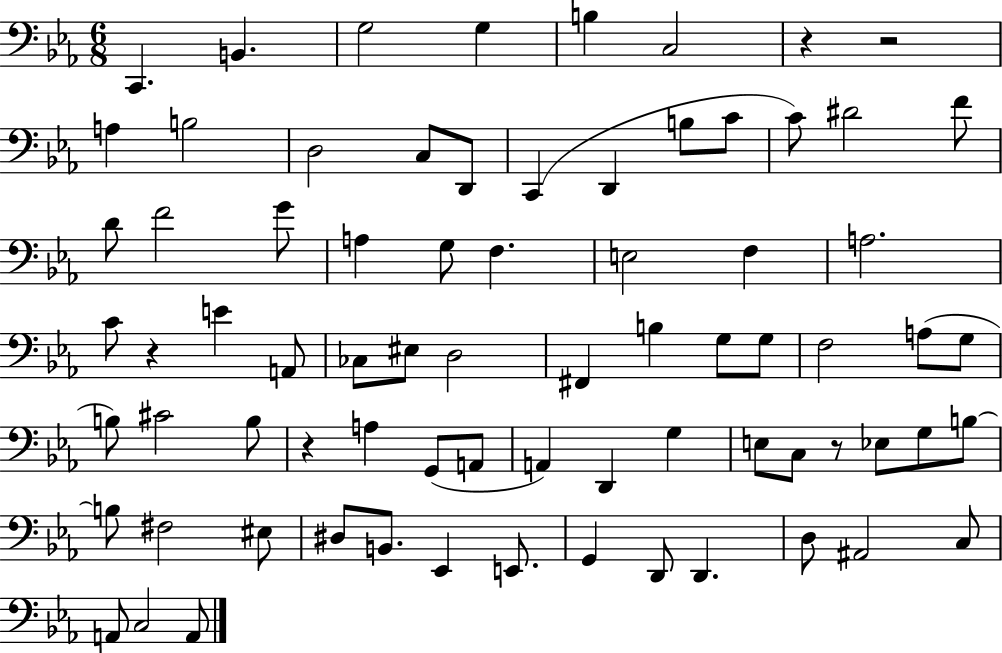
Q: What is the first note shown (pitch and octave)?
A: C2